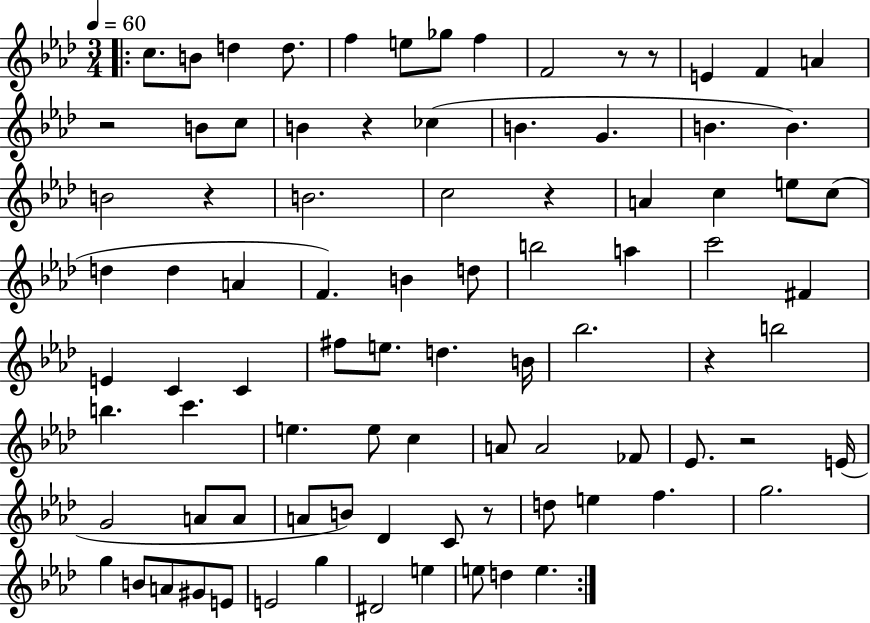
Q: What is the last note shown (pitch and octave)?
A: E5